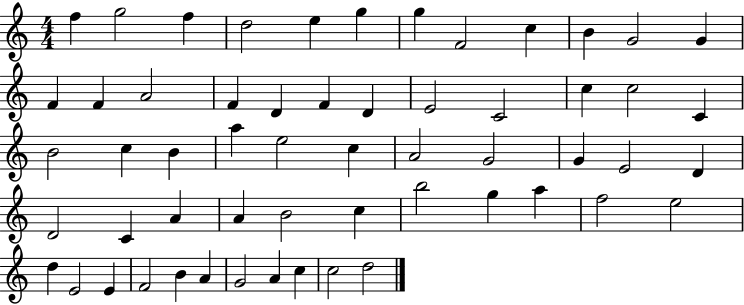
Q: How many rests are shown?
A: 0